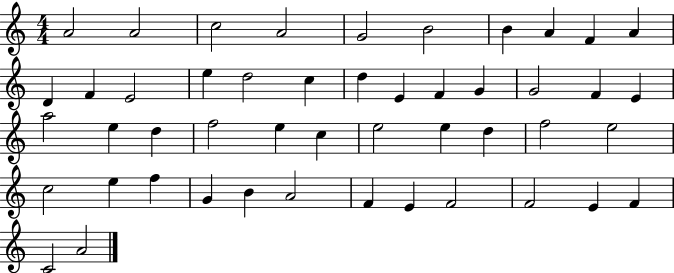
A4/h A4/h C5/h A4/h G4/h B4/h B4/q A4/q F4/q A4/q D4/q F4/q E4/h E5/q D5/h C5/q D5/q E4/q F4/q G4/q G4/h F4/q E4/q A5/h E5/q D5/q F5/h E5/q C5/q E5/h E5/q D5/q F5/h E5/h C5/h E5/q F5/q G4/q B4/q A4/h F4/q E4/q F4/h F4/h E4/q F4/q C4/h A4/h